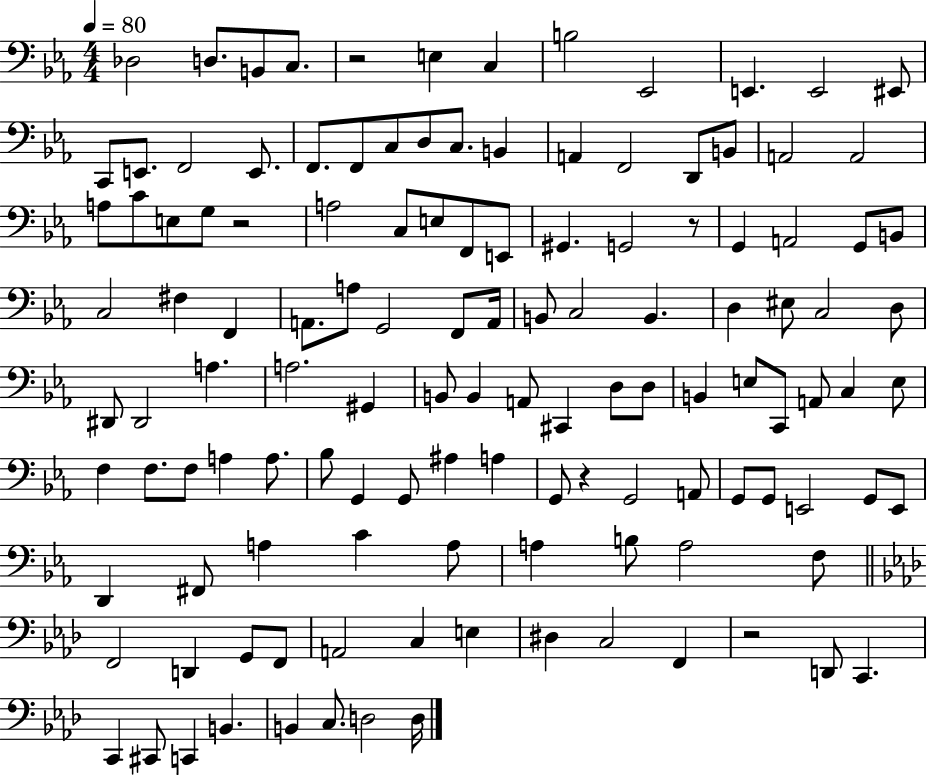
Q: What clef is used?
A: bass